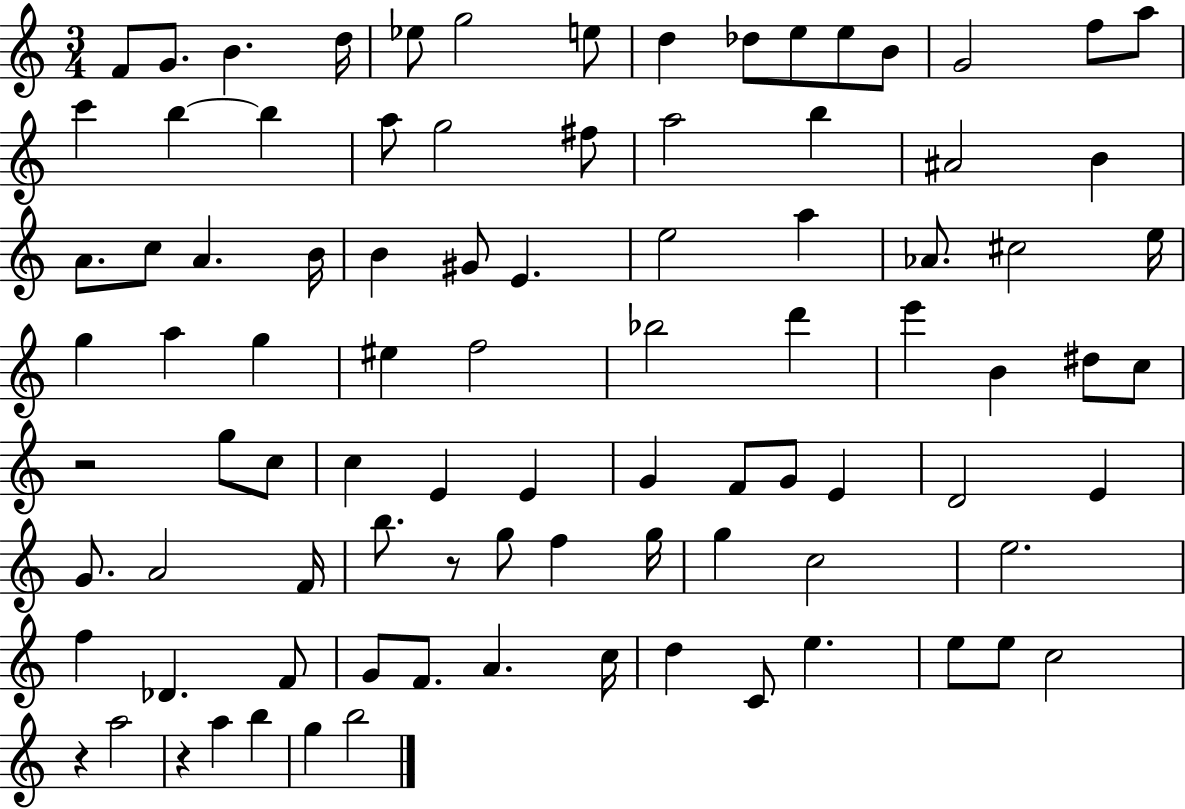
{
  \clef treble
  \numericTimeSignature
  \time 3/4
  \key c \major
  f'8 g'8. b'4. d''16 | ees''8 g''2 e''8 | d''4 des''8 e''8 e''8 b'8 | g'2 f''8 a''8 | \break c'''4 b''4~ b''4 | a''8 g''2 fis''8 | a''2 b''4 | ais'2 b'4 | \break a'8. c''8 a'4. b'16 | b'4 gis'8 e'4. | e''2 a''4 | aes'8. cis''2 e''16 | \break g''4 a''4 g''4 | eis''4 f''2 | bes''2 d'''4 | e'''4 b'4 dis''8 c''8 | \break r2 g''8 c''8 | c''4 e'4 e'4 | g'4 f'8 g'8 e'4 | d'2 e'4 | \break g'8. a'2 f'16 | b''8. r8 g''8 f''4 g''16 | g''4 c''2 | e''2. | \break f''4 des'4. f'8 | g'8 f'8. a'4. c''16 | d''4 c'8 e''4. | e''8 e''8 c''2 | \break r4 a''2 | r4 a''4 b''4 | g''4 b''2 | \bar "|."
}